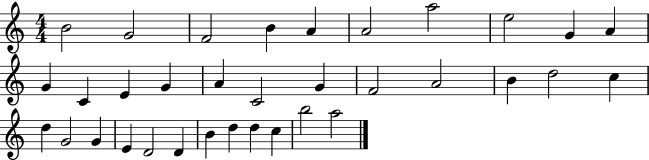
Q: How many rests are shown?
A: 0